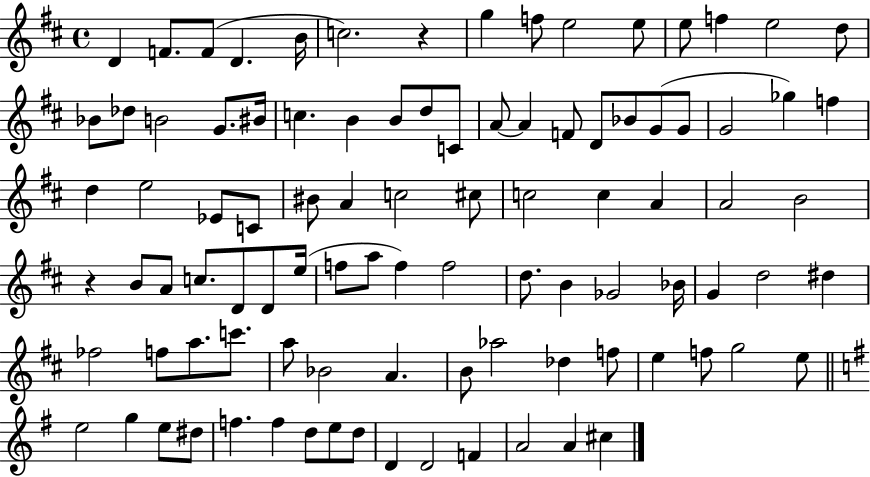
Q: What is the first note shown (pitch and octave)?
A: D4